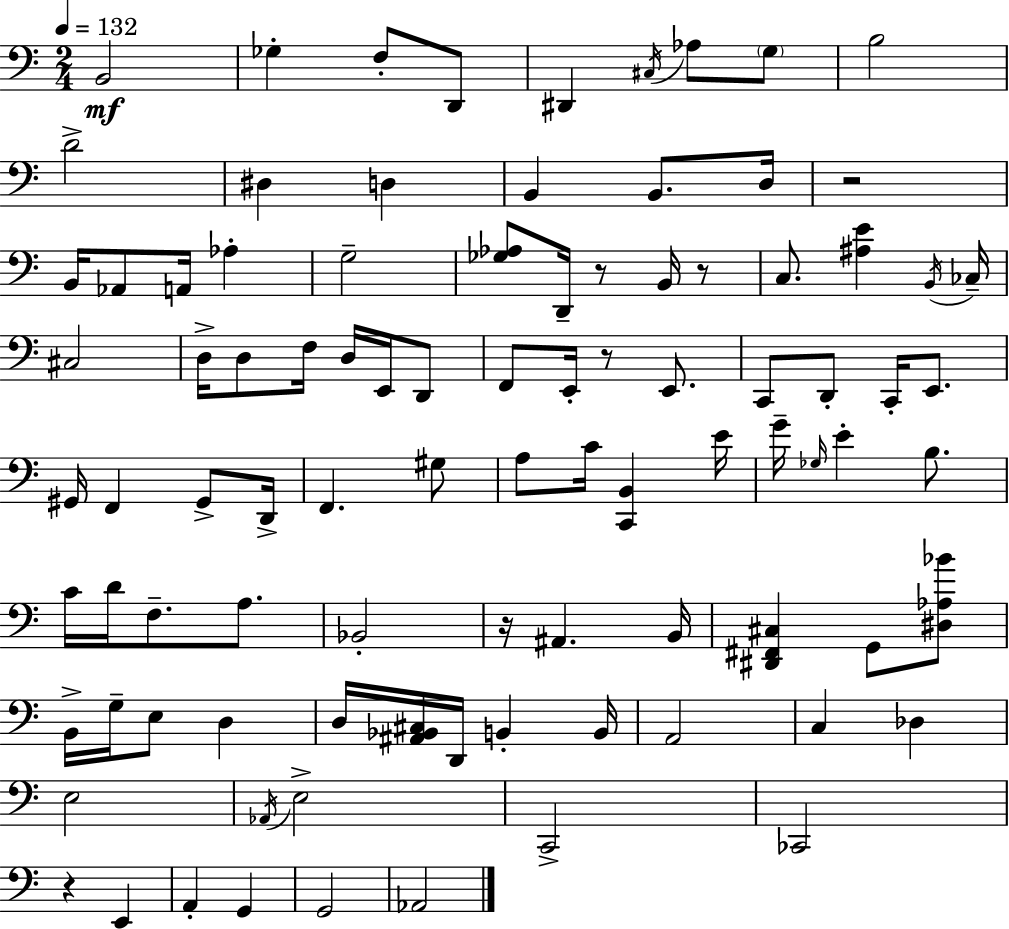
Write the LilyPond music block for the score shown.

{
  \clef bass
  \numericTimeSignature
  \time 2/4
  \key c \major
  \tempo 4 = 132
  b,2\mf | ges4-. f8-. d,8 | dis,4 \acciaccatura { cis16 } aes8 \parenthesize g8 | b2 | \break d'2-> | dis4 d4 | b,4 b,8. d16 | r2 | \break b,16 aes,8 a,16 aes4-. | g2-- | <ges aes>8 d,16-- r8 b,16 r8 | c8. <ais e'>4 \acciaccatura { b,16 } ces16-- | \break cis2 | d16-> d8 f16 d16 e,16 d,8 | f,8 e,16-. r8 e,8. | c,8 d,8-. c,16-. e,8. | \break gis,16 f,4 gis,8-> d,16-> | f,4. gis8 | a8 c'16 <c, b,>4 e'16 | g'16-- \grace { ges16 } e'4-. b8. | \break c'16 d'16 f8.-- a8. | bes,2-. | r16 ais,4. b,16 | <dis, fis, cis>4 g,8 <dis aes bes'>8 | \break b,16-> g16-- e8 d4 | d16 <ais, bes, cis>16 d,16 b,4-. b,16 | a,2 | c4 des4 | \break e2 | \acciaccatura { aes,16 } e2-> | c,2-> | ces,2 | \break r4 e,4 | a,4-. g,4 | g,2 | aes,2 | \break \bar "|."
}